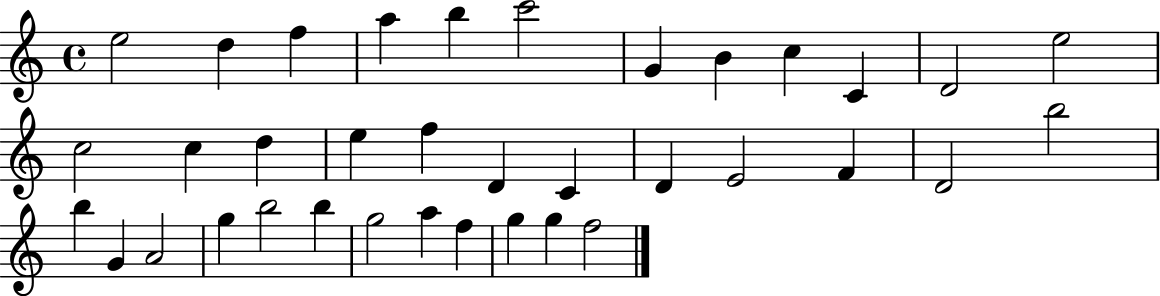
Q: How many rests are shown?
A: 0